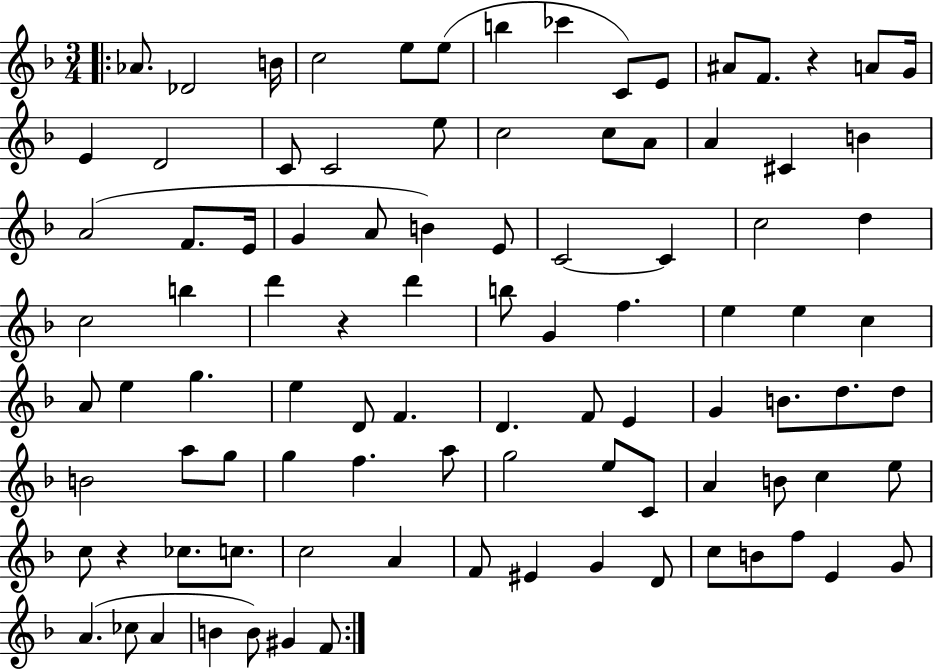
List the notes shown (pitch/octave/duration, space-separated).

Ab4/e. Db4/h B4/s C5/h E5/e E5/e B5/q Cb6/q C4/e E4/e A#4/e F4/e. R/q A4/e G4/s E4/q D4/h C4/e C4/h E5/e C5/h C5/e A4/e A4/q C#4/q B4/q A4/h F4/e. E4/s G4/q A4/e B4/q E4/e C4/h C4/q C5/h D5/q C5/h B5/q D6/q R/q D6/q B5/e G4/q F5/q. E5/q E5/q C5/q A4/e E5/q G5/q. E5/q D4/e F4/q. D4/q. F4/e E4/q G4/q B4/e. D5/e. D5/e B4/h A5/e G5/e G5/q F5/q. A5/e G5/h E5/e C4/e A4/q B4/e C5/q E5/e C5/e R/q Cb5/e. C5/e. C5/h A4/q F4/e E#4/q G4/q D4/e C5/e B4/e F5/e E4/q G4/e A4/q. Cb5/e A4/q B4/q B4/e G#4/q F4/e